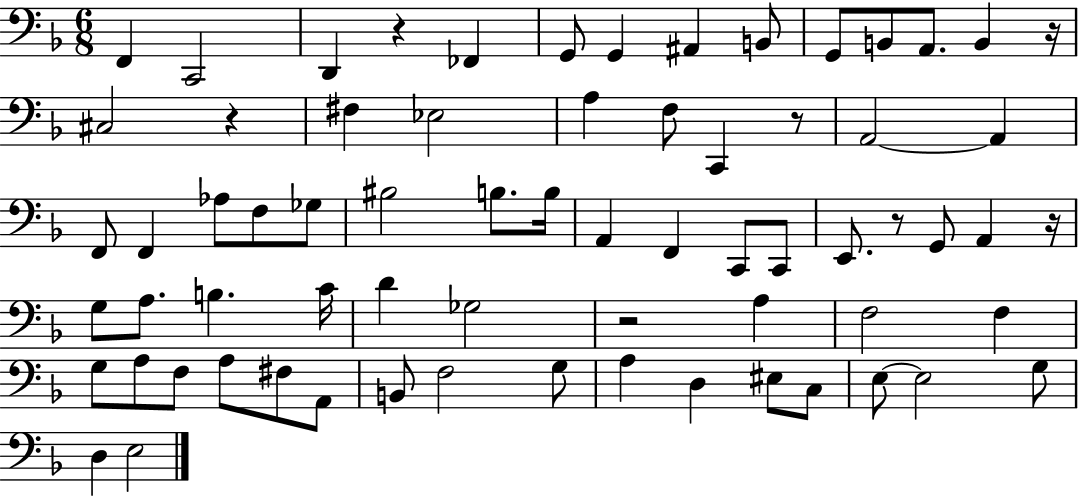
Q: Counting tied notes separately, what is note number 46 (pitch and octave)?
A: A3